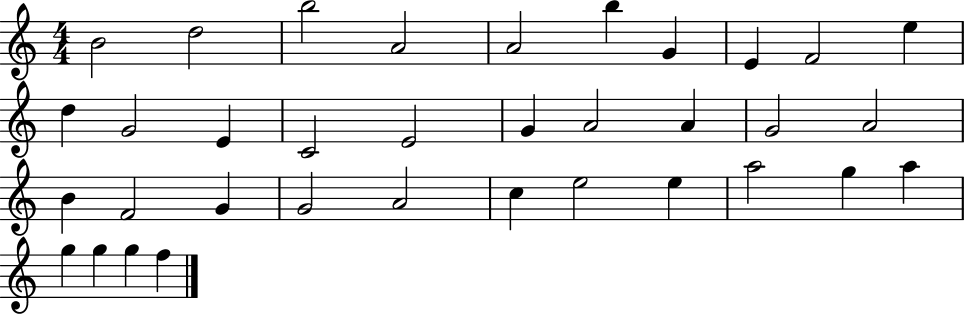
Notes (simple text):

B4/h D5/h B5/h A4/h A4/h B5/q G4/q E4/q F4/h E5/q D5/q G4/h E4/q C4/h E4/h G4/q A4/h A4/q G4/h A4/h B4/q F4/h G4/q G4/h A4/h C5/q E5/h E5/q A5/h G5/q A5/q G5/q G5/q G5/q F5/q